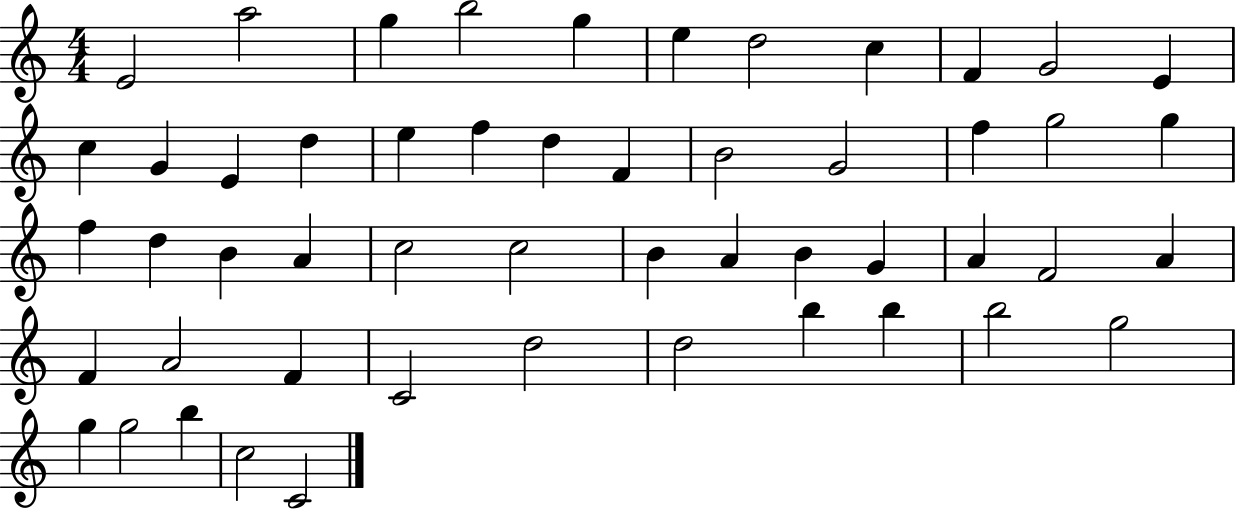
X:1
T:
M:4/4
L:1/8
K:C
E4 a4 | g2 b4 g2 | e2 d4 c2 | F2 G4 E2 |
c2 G2 E2 d2 | e2 f2 d2 F2 | B4 G4 | f2 g4 g2 |
f2 d2 B2 A2 | c4 c4 | B2 A2 B2 G2 | A2 F4 A2 |
F2 A4 F2 | C4 d4 | d4 b2 b2 | b4 g4 |
g2 g4 b2 | c4 C4 |]